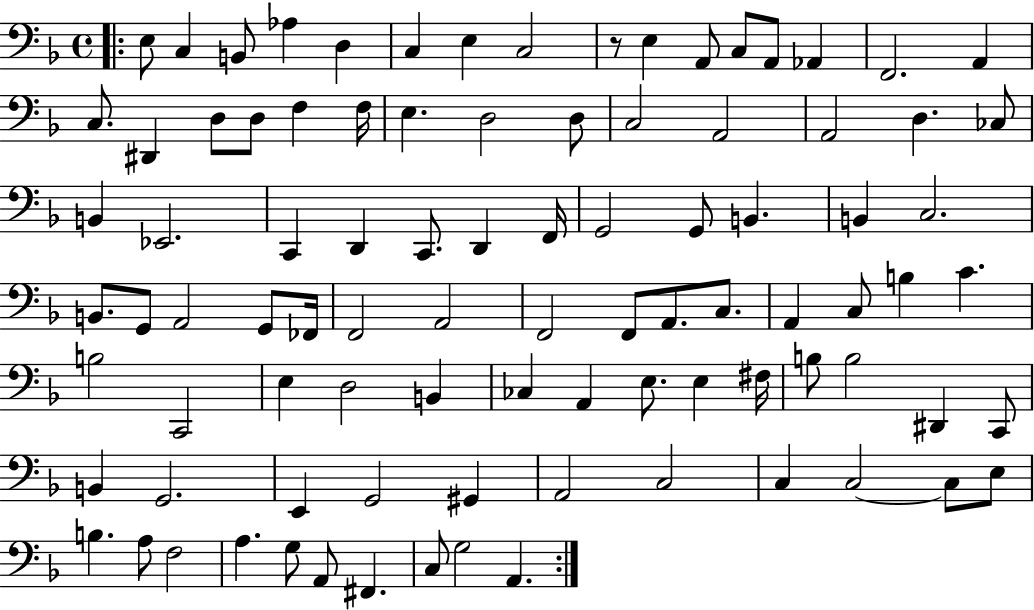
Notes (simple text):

E3/e C3/q B2/e Ab3/q D3/q C3/q E3/q C3/h R/e E3/q A2/e C3/e A2/e Ab2/q F2/h. A2/q C3/e. D#2/q D3/e D3/e F3/q F3/s E3/q. D3/h D3/e C3/h A2/h A2/h D3/q. Cb3/e B2/q Eb2/h. C2/q D2/q C2/e. D2/q F2/s G2/h G2/e B2/q. B2/q C3/h. B2/e. G2/e A2/h G2/e Fb2/s F2/h A2/h F2/h F2/e A2/e. C3/e. A2/q C3/e B3/q C4/q. B3/h C2/h E3/q D3/h B2/q Cb3/q A2/q E3/e. E3/q F#3/s B3/e B3/h D#2/q C2/e B2/q G2/h. E2/q G2/h G#2/q A2/h C3/h C3/q C3/h C3/e E3/e B3/q. A3/e F3/h A3/q. G3/e A2/e F#2/q. C3/e G3/h A2/q.